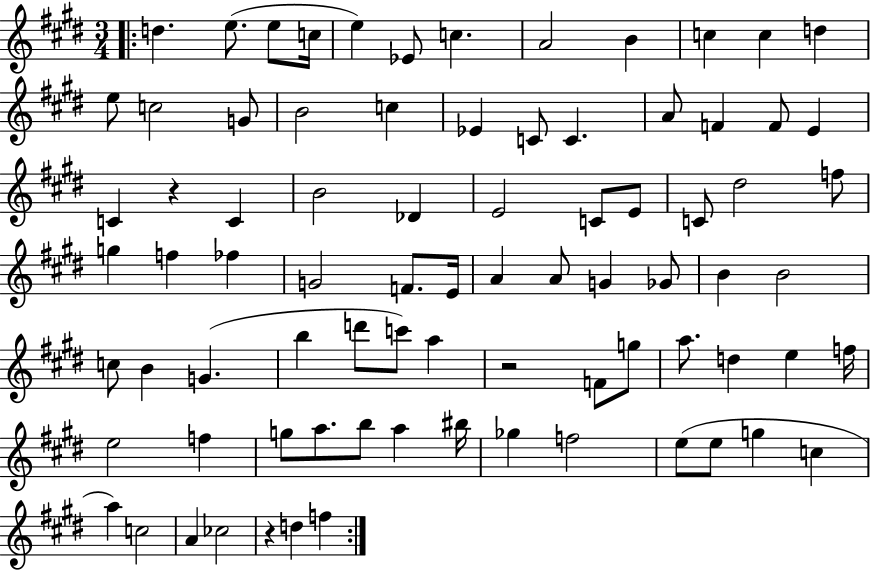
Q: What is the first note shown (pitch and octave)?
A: D5